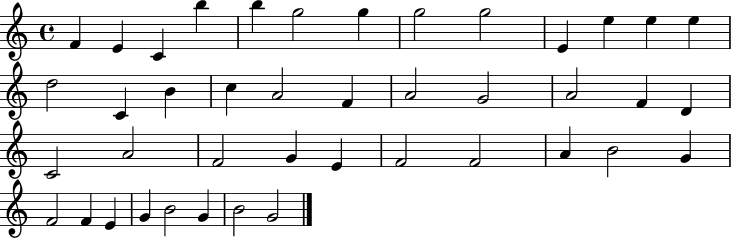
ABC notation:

X:1
T:
M:C
L:1/8
K:C
F2 E2 C2 b2 | b2 g4 g2 | g4 g4 | E2 e2 e2 e2 |
d4 C2 B2 | c2 A4 F2 | A4 G4 | A4 F2 D2 |
C4 A4 | F4 G2 E2 | F4 F4 | A2 B4 G2 |
F4 F2 E2 | G2 B4 G2 | B4 G4 |]